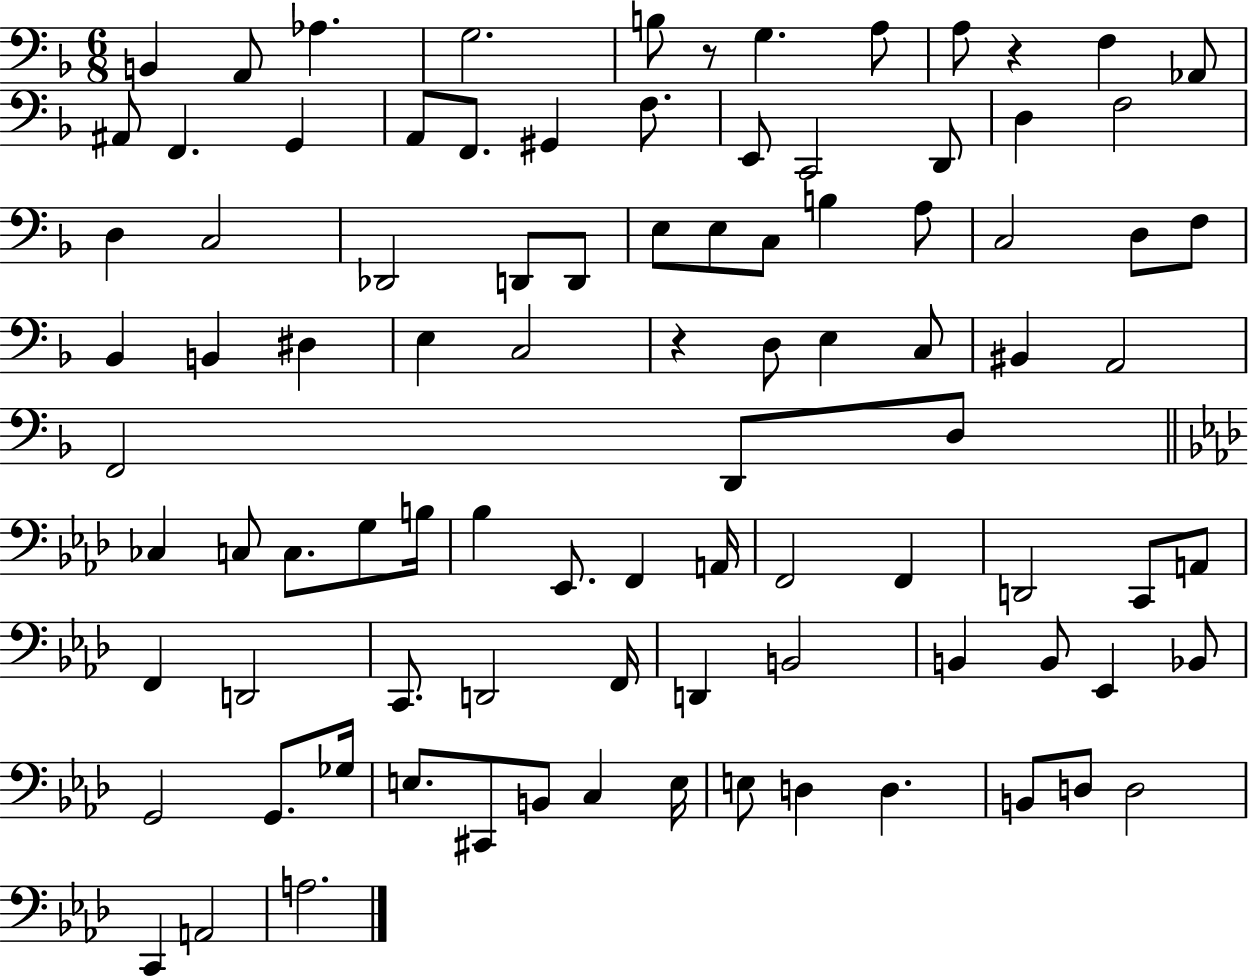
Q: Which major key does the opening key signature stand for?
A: F major